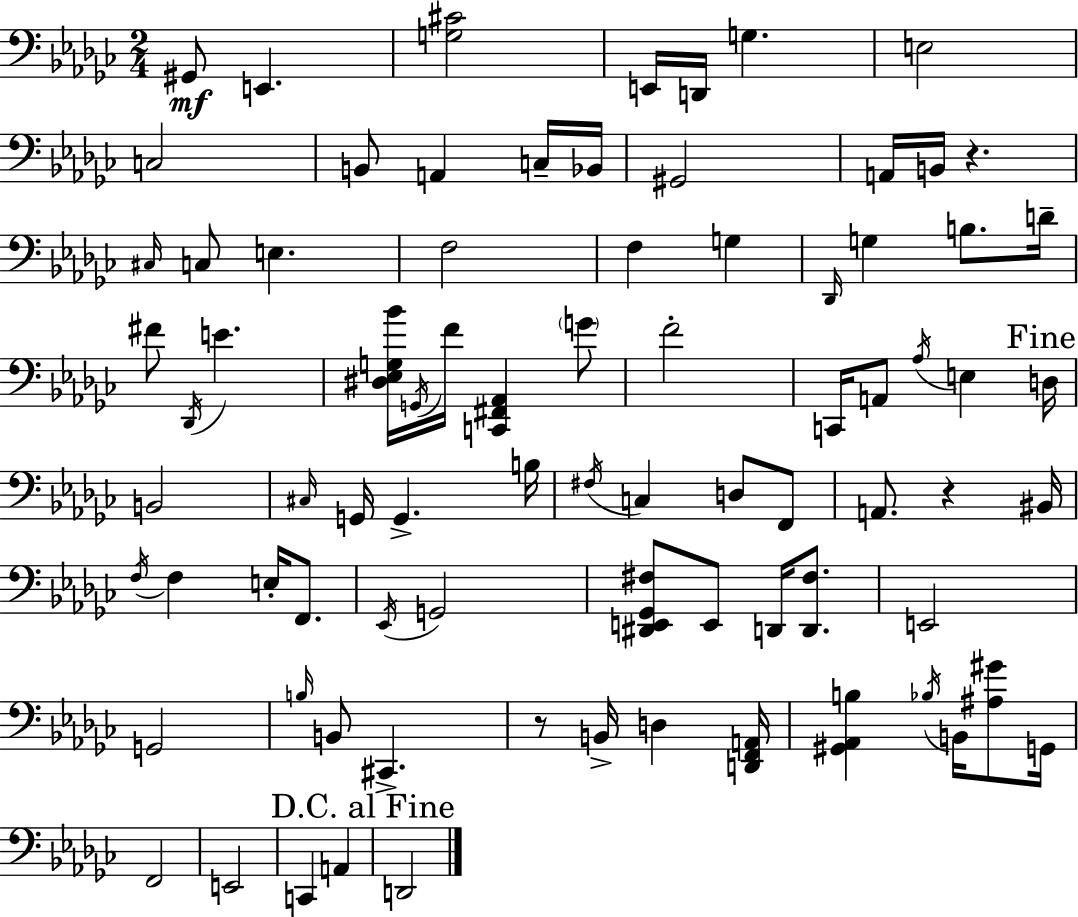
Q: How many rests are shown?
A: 3